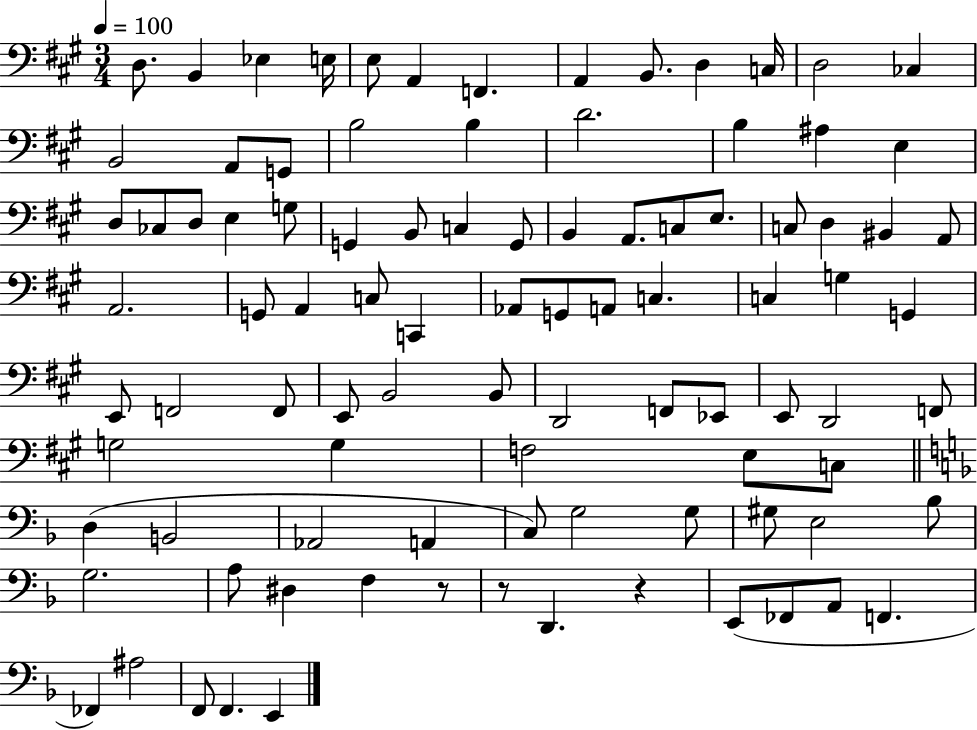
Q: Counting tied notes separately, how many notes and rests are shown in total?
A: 95